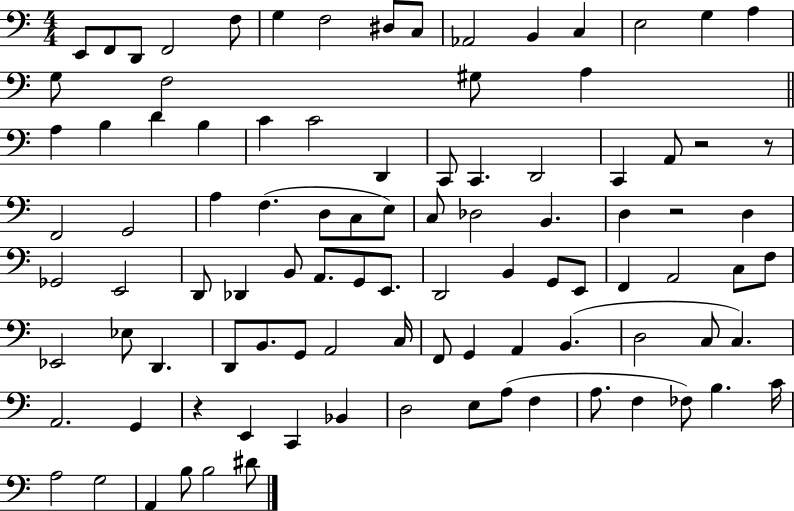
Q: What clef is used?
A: bass